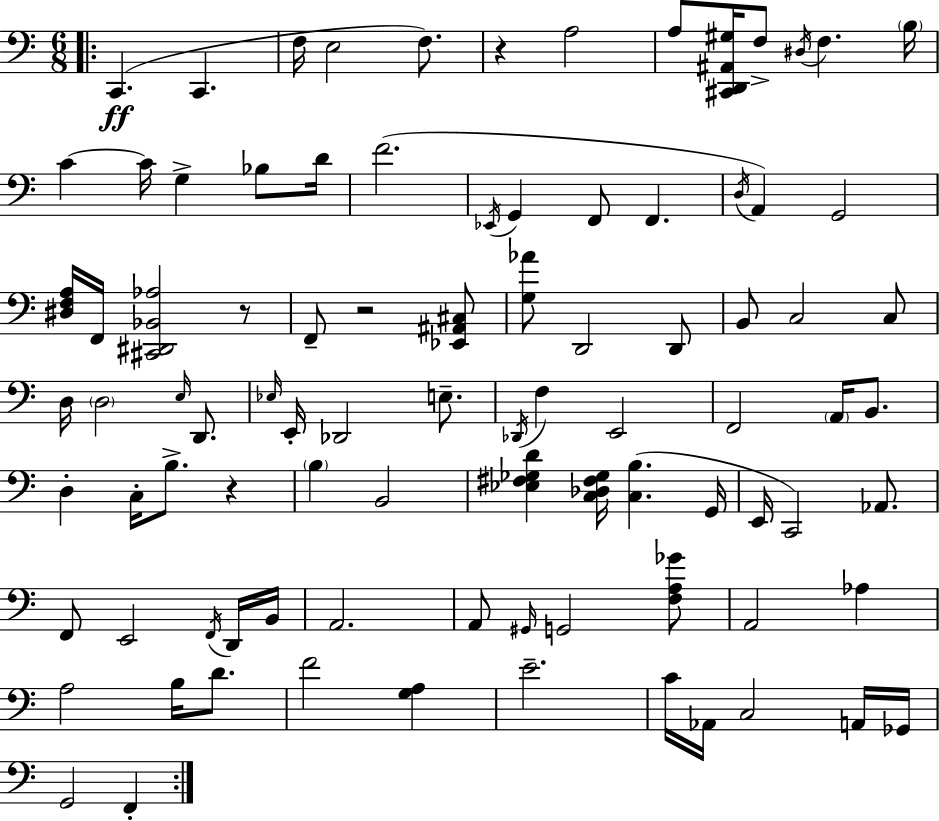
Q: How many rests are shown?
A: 4